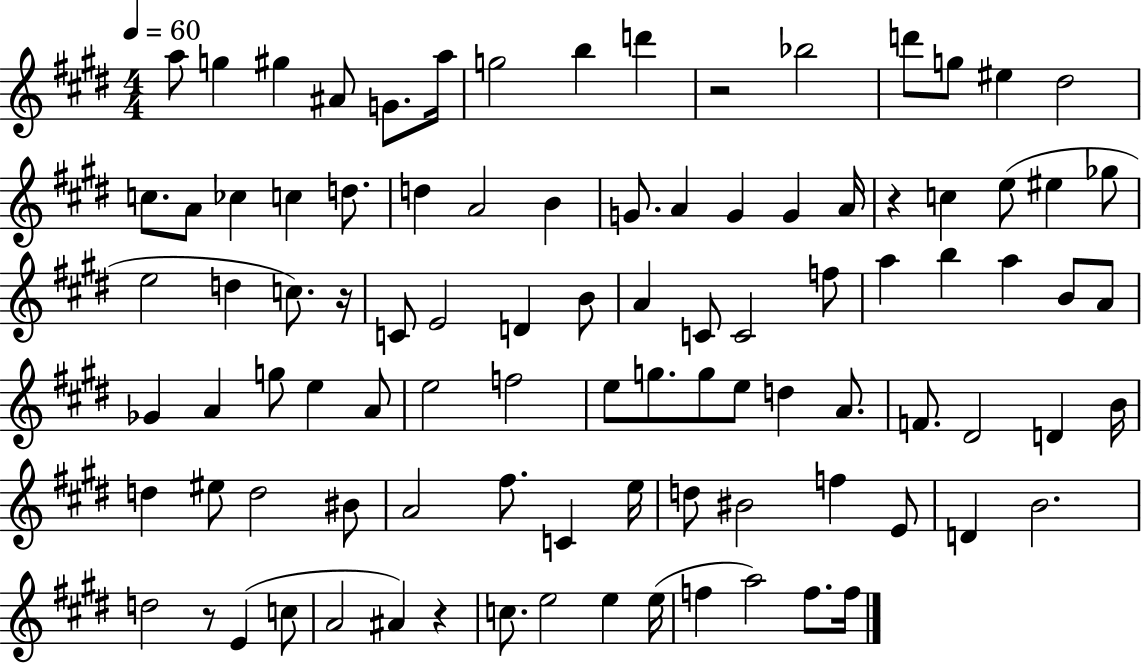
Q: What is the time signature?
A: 4/4